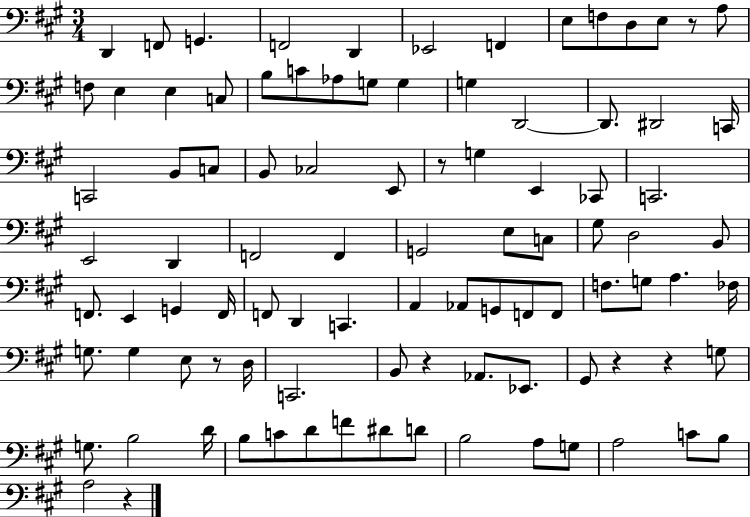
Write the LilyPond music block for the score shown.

{
  \clef bass
  \numericTimeSignature
  \time 3/4
  \key a \major
  d,4 f,8 g,4. | f,2 d,4 | ees,2 f,4 | e8 f8 d8 e8 r8 a8 | \break f8 e4 e4 c8 | b8 c'8 aes8 g8 g4 | g4 d,2~ | d,8. dis,2 c,16 | \break c,2 b,8 c8 | b,8 ces2 e,8 | r8 g4 e,4 ces,8 | c,2. | \break e,2 d,4 | f,2 f,4 | g,2 e8 c8 | gis8 d2 b,8 | \break f,8. e,4 g,4 f,16 | f,8 d,4 c,4. | a,4 aes,8 g,8 f,8 f,8 | f8. g8 a4. fes16 | \break g8. g4 e8 r8 d16 | c,2. | b,8 r4 aes,8. ees,8. | gis,8 r4 r4 g8 | \break g8. b2 d'16 | b8 c'8 d'8 f'8 dis'8 d'8 | b2 a8 g8 | a2 c'8 b8 | \break a2 r4 | \bar "|."
}